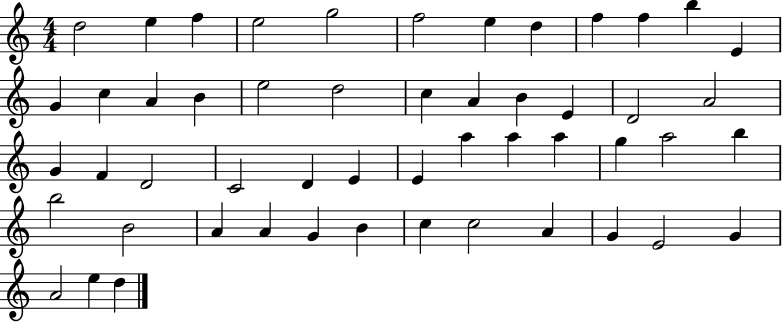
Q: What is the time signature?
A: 4/4